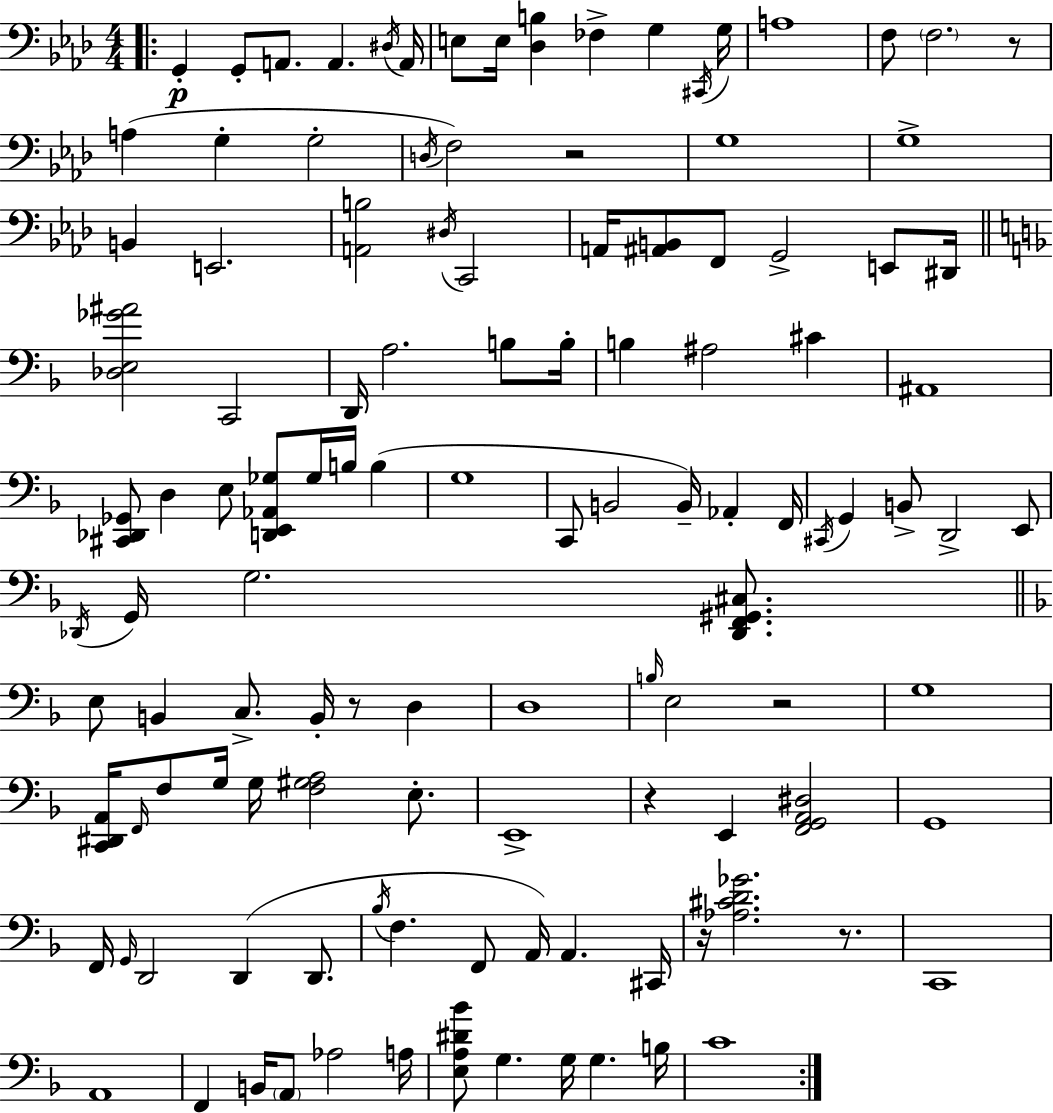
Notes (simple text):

G2/q G2/e A2/e. A2/q. {D#3/s} A2/s E3/e E3/s [Db3,B3]/q Fb3/q G3/q {C#2/s} G3/s A3/w F3/e F3/h. R/e A3/q G3/q G3/h {D3/s} F3/h R/h G3/w G3/w B2/q E2/h. [A2,B3]/h {D#3/s} C2/h A2/s [A#2,B2]/e F2/e G2/h E2/e D#2/s [Db3,E3,Gb4,A#4]/h C2/h D2/s A3/h. B3/e B3/s B3/q A#3/h C#4/q A#2/w [C#2,Db2,Gb2]/e D3/q E3/e [D2,E2,Ab2,Gb3]/e Gb3/s B3/s B3/q G3/w C2/e B2/h B2/s Ab2/q F2/s {C#2/s} G2/q B2/e D2/h E2/e {Db2/s} G2/s G3/h. [Db2,F2,G#2,C#3]/e. E3/e B2/q C3/e. B2/s R/e D3/q D3/w {B3/s} E3/h R/h G3/w [C2,D#2,A2]/s {F2/s} F3/e G3/s G3/s [F3,G#3,A3]/h E3/e. E2/w R/q E2/q [F2,G2,A2,D#3]/h G2/w F2/s {G2/s} D2/h D2/q D2/e. {Bb3/s} F3/q. F2/e A2/s A2/q. C#2/s R/s [Ab3,C#4,D4,Gb4]/h. R/e. C2/w A2/w F2/q B2/s A2/e Ab3/h A3/s [E3,A3,D#4,Bb4]/e G3/q. G3/s G3/q. B3/s C4/w